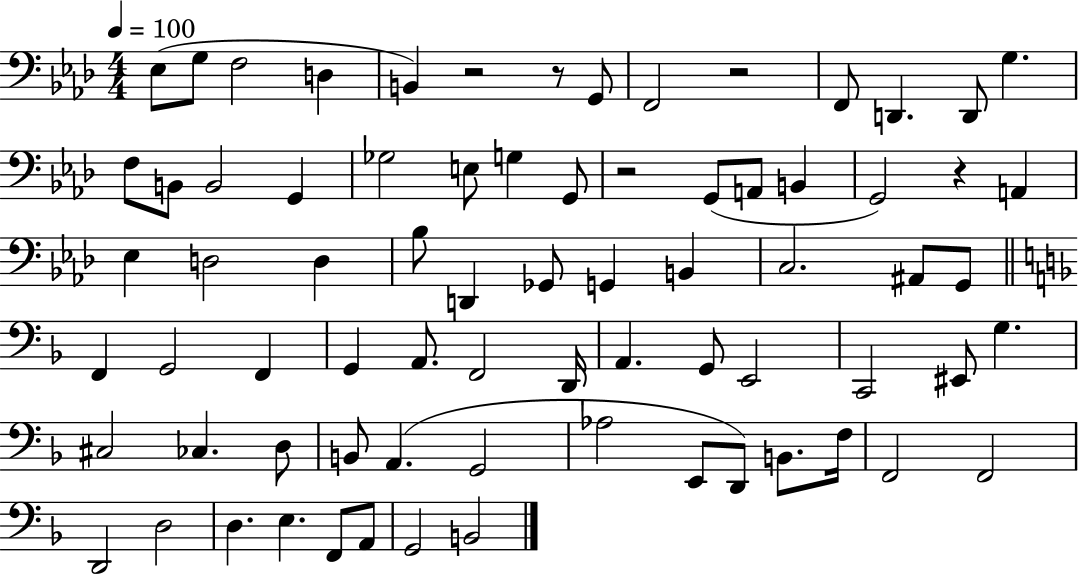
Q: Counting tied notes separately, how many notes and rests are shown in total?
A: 74